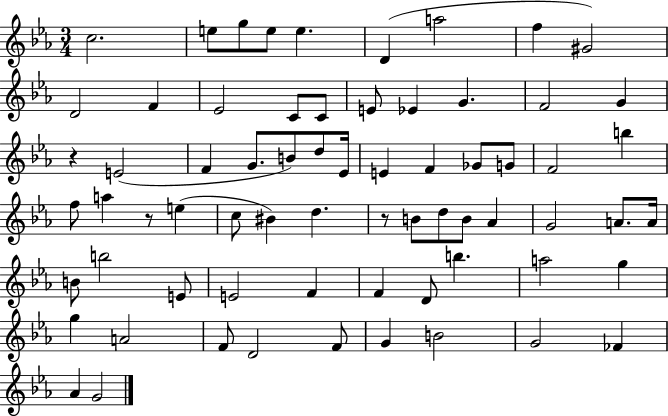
C5/h. E5/e G5/e E5/e E5/q. D4/q A5/h F5/q G#4/h D4/h F4/q Eb4/h C4/e C4/e E4/e Eb4/q G4/q. F4/h G4/q R/q E4/h F4/q G4/e. B4/e D5/e Eb4/s E4/q F4/q Gb4/e G4/e F4/h B5/q F5/e A5/q R/e E5/q C5/e B#4/q D5/q. R/e B4/e D5/e B4/e Ab4/q G4/h A4/e. A4/s B4/e B5/h E4/e E4/h F4/q F4/q D4/e B5/q. A5/h G5/q G5/q A4/h F4/e D4/h F4/e G4/q B4/h G4/h Fb4/q Ab4/q G4/h